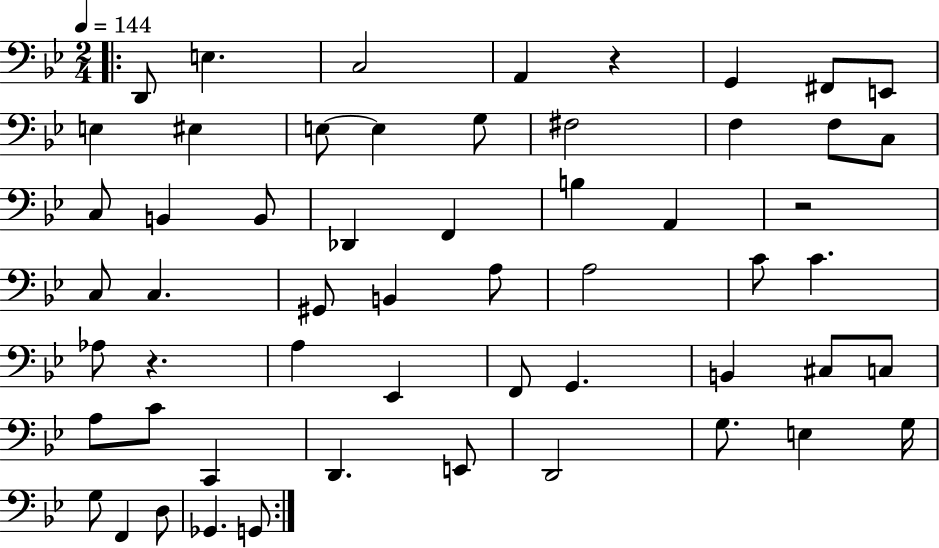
{
  \clef bass
  \numericTimeSignature
  \time 2/4
  \key bes \major
  \tempo 4 = 144
  \repeat volta 2 { \bar ".|:" d,8 e4. | c2 | a,4 r4 | g,4 fis,8 e,8 | \break e4 eis4 | e8~ e4 g8 | fis2 | f4 f8 c8 | \break c8 b,4 b,8 | des,4 f,4 | b4 a,4 | r2 | \break c8 c4. | gis,8 b,4 a8 | a2 | c'8 c'4. | \break aes8 r4. | a4 ees,4 | f,8 g,4. | b,4 cis8 c8 | \break a8 c'8 c,4 | d,4. e,8 | d,2 | g8. e4 g16 | \break g8 f,4 d8 | ges,4. g,8 | }
}